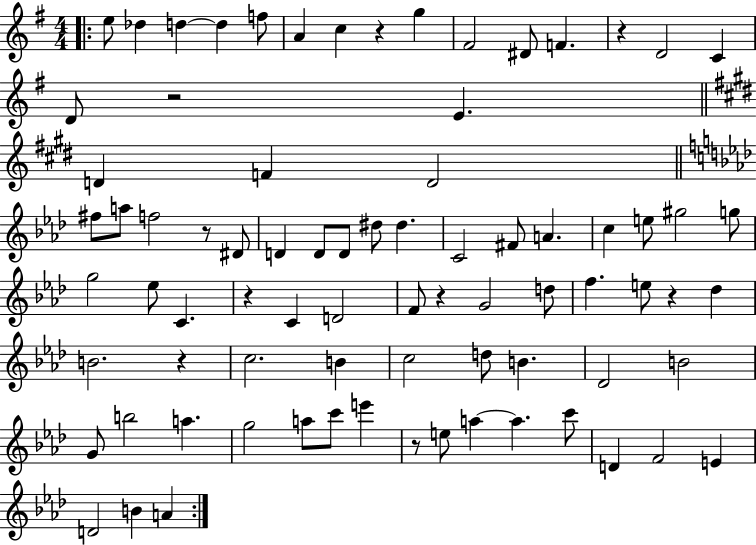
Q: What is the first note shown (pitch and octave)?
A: E5